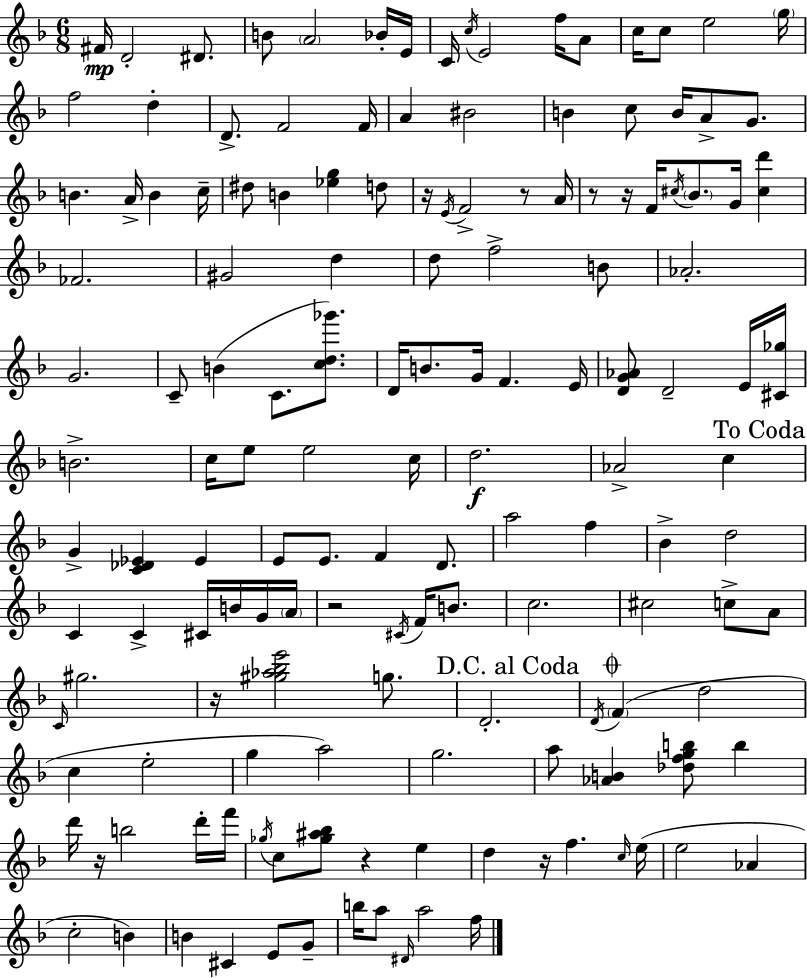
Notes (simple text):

F#4/s D4/h D#4/e. B4/e A4/h Bb4/s E4/s C4/s {C5/s} E4/h F5/s A4/e C5/s C5/e E5/h G5/s F5/h D5/q D4/e. F4/h F4/s A4/q B#4/h B4/q C5/e B4/s A4/e G4/e. B4/q. A4/s B4/q C5/s D#5/e B4/q [Eb5,G5]/q D5/e R/s {E4/s} F4/h R/e A4/s R/e R/s F4/s {C#5/s} Bb4/e. G4/s [C#5,D6]/q Fb4/h. G#4/h D5/q D5/e F5/h B4/e Ab4/h. G4/h. C4/e B4/q C4/e. [C5,D5,Gb6]/e. D4/s B4/e. G4/s F4/q. E4/s [D4,G4,Ab4]/e D4/h E4/s [C#4,Gb5]/s B4/h. C5/s E5/e E5/h C5/s D5/h. Ab4/h C5/q G4/q [C4,Db4,Eb4]/q Eb4/q E4/e E4/e. F4/q D4/e. A5/h F5/q Bb4/q D5/h C4/q C4/q C#4/s B4/s G4/s A4/s R/h {C#4/s} F4/s B4/e. C5/h. C#5/h C5/e A4/e {C4/s} G#5/h. R/s [G#5,Ab5,Bb5,E6]/h G5/e. D4/h. {D4/s} F4/q D5/h C5/q E5/h G5/q A5/h G5/h. A5/e [Ab4,B4]/q [Db5,F5,G5,B5]/e B5/q D6/s R/s B5/h D6/s F6/s {Gb5/s} C5/e [Gb5,A#5,Bb5]/e R/q E5/q D5/q R/s F5/q. {C5/s} E5/s E5/h Ab4/q C5/h B4/q B4/q C#4/q E4/e G4/e B5/s A5/e {D#4/s} A5/h F5/s